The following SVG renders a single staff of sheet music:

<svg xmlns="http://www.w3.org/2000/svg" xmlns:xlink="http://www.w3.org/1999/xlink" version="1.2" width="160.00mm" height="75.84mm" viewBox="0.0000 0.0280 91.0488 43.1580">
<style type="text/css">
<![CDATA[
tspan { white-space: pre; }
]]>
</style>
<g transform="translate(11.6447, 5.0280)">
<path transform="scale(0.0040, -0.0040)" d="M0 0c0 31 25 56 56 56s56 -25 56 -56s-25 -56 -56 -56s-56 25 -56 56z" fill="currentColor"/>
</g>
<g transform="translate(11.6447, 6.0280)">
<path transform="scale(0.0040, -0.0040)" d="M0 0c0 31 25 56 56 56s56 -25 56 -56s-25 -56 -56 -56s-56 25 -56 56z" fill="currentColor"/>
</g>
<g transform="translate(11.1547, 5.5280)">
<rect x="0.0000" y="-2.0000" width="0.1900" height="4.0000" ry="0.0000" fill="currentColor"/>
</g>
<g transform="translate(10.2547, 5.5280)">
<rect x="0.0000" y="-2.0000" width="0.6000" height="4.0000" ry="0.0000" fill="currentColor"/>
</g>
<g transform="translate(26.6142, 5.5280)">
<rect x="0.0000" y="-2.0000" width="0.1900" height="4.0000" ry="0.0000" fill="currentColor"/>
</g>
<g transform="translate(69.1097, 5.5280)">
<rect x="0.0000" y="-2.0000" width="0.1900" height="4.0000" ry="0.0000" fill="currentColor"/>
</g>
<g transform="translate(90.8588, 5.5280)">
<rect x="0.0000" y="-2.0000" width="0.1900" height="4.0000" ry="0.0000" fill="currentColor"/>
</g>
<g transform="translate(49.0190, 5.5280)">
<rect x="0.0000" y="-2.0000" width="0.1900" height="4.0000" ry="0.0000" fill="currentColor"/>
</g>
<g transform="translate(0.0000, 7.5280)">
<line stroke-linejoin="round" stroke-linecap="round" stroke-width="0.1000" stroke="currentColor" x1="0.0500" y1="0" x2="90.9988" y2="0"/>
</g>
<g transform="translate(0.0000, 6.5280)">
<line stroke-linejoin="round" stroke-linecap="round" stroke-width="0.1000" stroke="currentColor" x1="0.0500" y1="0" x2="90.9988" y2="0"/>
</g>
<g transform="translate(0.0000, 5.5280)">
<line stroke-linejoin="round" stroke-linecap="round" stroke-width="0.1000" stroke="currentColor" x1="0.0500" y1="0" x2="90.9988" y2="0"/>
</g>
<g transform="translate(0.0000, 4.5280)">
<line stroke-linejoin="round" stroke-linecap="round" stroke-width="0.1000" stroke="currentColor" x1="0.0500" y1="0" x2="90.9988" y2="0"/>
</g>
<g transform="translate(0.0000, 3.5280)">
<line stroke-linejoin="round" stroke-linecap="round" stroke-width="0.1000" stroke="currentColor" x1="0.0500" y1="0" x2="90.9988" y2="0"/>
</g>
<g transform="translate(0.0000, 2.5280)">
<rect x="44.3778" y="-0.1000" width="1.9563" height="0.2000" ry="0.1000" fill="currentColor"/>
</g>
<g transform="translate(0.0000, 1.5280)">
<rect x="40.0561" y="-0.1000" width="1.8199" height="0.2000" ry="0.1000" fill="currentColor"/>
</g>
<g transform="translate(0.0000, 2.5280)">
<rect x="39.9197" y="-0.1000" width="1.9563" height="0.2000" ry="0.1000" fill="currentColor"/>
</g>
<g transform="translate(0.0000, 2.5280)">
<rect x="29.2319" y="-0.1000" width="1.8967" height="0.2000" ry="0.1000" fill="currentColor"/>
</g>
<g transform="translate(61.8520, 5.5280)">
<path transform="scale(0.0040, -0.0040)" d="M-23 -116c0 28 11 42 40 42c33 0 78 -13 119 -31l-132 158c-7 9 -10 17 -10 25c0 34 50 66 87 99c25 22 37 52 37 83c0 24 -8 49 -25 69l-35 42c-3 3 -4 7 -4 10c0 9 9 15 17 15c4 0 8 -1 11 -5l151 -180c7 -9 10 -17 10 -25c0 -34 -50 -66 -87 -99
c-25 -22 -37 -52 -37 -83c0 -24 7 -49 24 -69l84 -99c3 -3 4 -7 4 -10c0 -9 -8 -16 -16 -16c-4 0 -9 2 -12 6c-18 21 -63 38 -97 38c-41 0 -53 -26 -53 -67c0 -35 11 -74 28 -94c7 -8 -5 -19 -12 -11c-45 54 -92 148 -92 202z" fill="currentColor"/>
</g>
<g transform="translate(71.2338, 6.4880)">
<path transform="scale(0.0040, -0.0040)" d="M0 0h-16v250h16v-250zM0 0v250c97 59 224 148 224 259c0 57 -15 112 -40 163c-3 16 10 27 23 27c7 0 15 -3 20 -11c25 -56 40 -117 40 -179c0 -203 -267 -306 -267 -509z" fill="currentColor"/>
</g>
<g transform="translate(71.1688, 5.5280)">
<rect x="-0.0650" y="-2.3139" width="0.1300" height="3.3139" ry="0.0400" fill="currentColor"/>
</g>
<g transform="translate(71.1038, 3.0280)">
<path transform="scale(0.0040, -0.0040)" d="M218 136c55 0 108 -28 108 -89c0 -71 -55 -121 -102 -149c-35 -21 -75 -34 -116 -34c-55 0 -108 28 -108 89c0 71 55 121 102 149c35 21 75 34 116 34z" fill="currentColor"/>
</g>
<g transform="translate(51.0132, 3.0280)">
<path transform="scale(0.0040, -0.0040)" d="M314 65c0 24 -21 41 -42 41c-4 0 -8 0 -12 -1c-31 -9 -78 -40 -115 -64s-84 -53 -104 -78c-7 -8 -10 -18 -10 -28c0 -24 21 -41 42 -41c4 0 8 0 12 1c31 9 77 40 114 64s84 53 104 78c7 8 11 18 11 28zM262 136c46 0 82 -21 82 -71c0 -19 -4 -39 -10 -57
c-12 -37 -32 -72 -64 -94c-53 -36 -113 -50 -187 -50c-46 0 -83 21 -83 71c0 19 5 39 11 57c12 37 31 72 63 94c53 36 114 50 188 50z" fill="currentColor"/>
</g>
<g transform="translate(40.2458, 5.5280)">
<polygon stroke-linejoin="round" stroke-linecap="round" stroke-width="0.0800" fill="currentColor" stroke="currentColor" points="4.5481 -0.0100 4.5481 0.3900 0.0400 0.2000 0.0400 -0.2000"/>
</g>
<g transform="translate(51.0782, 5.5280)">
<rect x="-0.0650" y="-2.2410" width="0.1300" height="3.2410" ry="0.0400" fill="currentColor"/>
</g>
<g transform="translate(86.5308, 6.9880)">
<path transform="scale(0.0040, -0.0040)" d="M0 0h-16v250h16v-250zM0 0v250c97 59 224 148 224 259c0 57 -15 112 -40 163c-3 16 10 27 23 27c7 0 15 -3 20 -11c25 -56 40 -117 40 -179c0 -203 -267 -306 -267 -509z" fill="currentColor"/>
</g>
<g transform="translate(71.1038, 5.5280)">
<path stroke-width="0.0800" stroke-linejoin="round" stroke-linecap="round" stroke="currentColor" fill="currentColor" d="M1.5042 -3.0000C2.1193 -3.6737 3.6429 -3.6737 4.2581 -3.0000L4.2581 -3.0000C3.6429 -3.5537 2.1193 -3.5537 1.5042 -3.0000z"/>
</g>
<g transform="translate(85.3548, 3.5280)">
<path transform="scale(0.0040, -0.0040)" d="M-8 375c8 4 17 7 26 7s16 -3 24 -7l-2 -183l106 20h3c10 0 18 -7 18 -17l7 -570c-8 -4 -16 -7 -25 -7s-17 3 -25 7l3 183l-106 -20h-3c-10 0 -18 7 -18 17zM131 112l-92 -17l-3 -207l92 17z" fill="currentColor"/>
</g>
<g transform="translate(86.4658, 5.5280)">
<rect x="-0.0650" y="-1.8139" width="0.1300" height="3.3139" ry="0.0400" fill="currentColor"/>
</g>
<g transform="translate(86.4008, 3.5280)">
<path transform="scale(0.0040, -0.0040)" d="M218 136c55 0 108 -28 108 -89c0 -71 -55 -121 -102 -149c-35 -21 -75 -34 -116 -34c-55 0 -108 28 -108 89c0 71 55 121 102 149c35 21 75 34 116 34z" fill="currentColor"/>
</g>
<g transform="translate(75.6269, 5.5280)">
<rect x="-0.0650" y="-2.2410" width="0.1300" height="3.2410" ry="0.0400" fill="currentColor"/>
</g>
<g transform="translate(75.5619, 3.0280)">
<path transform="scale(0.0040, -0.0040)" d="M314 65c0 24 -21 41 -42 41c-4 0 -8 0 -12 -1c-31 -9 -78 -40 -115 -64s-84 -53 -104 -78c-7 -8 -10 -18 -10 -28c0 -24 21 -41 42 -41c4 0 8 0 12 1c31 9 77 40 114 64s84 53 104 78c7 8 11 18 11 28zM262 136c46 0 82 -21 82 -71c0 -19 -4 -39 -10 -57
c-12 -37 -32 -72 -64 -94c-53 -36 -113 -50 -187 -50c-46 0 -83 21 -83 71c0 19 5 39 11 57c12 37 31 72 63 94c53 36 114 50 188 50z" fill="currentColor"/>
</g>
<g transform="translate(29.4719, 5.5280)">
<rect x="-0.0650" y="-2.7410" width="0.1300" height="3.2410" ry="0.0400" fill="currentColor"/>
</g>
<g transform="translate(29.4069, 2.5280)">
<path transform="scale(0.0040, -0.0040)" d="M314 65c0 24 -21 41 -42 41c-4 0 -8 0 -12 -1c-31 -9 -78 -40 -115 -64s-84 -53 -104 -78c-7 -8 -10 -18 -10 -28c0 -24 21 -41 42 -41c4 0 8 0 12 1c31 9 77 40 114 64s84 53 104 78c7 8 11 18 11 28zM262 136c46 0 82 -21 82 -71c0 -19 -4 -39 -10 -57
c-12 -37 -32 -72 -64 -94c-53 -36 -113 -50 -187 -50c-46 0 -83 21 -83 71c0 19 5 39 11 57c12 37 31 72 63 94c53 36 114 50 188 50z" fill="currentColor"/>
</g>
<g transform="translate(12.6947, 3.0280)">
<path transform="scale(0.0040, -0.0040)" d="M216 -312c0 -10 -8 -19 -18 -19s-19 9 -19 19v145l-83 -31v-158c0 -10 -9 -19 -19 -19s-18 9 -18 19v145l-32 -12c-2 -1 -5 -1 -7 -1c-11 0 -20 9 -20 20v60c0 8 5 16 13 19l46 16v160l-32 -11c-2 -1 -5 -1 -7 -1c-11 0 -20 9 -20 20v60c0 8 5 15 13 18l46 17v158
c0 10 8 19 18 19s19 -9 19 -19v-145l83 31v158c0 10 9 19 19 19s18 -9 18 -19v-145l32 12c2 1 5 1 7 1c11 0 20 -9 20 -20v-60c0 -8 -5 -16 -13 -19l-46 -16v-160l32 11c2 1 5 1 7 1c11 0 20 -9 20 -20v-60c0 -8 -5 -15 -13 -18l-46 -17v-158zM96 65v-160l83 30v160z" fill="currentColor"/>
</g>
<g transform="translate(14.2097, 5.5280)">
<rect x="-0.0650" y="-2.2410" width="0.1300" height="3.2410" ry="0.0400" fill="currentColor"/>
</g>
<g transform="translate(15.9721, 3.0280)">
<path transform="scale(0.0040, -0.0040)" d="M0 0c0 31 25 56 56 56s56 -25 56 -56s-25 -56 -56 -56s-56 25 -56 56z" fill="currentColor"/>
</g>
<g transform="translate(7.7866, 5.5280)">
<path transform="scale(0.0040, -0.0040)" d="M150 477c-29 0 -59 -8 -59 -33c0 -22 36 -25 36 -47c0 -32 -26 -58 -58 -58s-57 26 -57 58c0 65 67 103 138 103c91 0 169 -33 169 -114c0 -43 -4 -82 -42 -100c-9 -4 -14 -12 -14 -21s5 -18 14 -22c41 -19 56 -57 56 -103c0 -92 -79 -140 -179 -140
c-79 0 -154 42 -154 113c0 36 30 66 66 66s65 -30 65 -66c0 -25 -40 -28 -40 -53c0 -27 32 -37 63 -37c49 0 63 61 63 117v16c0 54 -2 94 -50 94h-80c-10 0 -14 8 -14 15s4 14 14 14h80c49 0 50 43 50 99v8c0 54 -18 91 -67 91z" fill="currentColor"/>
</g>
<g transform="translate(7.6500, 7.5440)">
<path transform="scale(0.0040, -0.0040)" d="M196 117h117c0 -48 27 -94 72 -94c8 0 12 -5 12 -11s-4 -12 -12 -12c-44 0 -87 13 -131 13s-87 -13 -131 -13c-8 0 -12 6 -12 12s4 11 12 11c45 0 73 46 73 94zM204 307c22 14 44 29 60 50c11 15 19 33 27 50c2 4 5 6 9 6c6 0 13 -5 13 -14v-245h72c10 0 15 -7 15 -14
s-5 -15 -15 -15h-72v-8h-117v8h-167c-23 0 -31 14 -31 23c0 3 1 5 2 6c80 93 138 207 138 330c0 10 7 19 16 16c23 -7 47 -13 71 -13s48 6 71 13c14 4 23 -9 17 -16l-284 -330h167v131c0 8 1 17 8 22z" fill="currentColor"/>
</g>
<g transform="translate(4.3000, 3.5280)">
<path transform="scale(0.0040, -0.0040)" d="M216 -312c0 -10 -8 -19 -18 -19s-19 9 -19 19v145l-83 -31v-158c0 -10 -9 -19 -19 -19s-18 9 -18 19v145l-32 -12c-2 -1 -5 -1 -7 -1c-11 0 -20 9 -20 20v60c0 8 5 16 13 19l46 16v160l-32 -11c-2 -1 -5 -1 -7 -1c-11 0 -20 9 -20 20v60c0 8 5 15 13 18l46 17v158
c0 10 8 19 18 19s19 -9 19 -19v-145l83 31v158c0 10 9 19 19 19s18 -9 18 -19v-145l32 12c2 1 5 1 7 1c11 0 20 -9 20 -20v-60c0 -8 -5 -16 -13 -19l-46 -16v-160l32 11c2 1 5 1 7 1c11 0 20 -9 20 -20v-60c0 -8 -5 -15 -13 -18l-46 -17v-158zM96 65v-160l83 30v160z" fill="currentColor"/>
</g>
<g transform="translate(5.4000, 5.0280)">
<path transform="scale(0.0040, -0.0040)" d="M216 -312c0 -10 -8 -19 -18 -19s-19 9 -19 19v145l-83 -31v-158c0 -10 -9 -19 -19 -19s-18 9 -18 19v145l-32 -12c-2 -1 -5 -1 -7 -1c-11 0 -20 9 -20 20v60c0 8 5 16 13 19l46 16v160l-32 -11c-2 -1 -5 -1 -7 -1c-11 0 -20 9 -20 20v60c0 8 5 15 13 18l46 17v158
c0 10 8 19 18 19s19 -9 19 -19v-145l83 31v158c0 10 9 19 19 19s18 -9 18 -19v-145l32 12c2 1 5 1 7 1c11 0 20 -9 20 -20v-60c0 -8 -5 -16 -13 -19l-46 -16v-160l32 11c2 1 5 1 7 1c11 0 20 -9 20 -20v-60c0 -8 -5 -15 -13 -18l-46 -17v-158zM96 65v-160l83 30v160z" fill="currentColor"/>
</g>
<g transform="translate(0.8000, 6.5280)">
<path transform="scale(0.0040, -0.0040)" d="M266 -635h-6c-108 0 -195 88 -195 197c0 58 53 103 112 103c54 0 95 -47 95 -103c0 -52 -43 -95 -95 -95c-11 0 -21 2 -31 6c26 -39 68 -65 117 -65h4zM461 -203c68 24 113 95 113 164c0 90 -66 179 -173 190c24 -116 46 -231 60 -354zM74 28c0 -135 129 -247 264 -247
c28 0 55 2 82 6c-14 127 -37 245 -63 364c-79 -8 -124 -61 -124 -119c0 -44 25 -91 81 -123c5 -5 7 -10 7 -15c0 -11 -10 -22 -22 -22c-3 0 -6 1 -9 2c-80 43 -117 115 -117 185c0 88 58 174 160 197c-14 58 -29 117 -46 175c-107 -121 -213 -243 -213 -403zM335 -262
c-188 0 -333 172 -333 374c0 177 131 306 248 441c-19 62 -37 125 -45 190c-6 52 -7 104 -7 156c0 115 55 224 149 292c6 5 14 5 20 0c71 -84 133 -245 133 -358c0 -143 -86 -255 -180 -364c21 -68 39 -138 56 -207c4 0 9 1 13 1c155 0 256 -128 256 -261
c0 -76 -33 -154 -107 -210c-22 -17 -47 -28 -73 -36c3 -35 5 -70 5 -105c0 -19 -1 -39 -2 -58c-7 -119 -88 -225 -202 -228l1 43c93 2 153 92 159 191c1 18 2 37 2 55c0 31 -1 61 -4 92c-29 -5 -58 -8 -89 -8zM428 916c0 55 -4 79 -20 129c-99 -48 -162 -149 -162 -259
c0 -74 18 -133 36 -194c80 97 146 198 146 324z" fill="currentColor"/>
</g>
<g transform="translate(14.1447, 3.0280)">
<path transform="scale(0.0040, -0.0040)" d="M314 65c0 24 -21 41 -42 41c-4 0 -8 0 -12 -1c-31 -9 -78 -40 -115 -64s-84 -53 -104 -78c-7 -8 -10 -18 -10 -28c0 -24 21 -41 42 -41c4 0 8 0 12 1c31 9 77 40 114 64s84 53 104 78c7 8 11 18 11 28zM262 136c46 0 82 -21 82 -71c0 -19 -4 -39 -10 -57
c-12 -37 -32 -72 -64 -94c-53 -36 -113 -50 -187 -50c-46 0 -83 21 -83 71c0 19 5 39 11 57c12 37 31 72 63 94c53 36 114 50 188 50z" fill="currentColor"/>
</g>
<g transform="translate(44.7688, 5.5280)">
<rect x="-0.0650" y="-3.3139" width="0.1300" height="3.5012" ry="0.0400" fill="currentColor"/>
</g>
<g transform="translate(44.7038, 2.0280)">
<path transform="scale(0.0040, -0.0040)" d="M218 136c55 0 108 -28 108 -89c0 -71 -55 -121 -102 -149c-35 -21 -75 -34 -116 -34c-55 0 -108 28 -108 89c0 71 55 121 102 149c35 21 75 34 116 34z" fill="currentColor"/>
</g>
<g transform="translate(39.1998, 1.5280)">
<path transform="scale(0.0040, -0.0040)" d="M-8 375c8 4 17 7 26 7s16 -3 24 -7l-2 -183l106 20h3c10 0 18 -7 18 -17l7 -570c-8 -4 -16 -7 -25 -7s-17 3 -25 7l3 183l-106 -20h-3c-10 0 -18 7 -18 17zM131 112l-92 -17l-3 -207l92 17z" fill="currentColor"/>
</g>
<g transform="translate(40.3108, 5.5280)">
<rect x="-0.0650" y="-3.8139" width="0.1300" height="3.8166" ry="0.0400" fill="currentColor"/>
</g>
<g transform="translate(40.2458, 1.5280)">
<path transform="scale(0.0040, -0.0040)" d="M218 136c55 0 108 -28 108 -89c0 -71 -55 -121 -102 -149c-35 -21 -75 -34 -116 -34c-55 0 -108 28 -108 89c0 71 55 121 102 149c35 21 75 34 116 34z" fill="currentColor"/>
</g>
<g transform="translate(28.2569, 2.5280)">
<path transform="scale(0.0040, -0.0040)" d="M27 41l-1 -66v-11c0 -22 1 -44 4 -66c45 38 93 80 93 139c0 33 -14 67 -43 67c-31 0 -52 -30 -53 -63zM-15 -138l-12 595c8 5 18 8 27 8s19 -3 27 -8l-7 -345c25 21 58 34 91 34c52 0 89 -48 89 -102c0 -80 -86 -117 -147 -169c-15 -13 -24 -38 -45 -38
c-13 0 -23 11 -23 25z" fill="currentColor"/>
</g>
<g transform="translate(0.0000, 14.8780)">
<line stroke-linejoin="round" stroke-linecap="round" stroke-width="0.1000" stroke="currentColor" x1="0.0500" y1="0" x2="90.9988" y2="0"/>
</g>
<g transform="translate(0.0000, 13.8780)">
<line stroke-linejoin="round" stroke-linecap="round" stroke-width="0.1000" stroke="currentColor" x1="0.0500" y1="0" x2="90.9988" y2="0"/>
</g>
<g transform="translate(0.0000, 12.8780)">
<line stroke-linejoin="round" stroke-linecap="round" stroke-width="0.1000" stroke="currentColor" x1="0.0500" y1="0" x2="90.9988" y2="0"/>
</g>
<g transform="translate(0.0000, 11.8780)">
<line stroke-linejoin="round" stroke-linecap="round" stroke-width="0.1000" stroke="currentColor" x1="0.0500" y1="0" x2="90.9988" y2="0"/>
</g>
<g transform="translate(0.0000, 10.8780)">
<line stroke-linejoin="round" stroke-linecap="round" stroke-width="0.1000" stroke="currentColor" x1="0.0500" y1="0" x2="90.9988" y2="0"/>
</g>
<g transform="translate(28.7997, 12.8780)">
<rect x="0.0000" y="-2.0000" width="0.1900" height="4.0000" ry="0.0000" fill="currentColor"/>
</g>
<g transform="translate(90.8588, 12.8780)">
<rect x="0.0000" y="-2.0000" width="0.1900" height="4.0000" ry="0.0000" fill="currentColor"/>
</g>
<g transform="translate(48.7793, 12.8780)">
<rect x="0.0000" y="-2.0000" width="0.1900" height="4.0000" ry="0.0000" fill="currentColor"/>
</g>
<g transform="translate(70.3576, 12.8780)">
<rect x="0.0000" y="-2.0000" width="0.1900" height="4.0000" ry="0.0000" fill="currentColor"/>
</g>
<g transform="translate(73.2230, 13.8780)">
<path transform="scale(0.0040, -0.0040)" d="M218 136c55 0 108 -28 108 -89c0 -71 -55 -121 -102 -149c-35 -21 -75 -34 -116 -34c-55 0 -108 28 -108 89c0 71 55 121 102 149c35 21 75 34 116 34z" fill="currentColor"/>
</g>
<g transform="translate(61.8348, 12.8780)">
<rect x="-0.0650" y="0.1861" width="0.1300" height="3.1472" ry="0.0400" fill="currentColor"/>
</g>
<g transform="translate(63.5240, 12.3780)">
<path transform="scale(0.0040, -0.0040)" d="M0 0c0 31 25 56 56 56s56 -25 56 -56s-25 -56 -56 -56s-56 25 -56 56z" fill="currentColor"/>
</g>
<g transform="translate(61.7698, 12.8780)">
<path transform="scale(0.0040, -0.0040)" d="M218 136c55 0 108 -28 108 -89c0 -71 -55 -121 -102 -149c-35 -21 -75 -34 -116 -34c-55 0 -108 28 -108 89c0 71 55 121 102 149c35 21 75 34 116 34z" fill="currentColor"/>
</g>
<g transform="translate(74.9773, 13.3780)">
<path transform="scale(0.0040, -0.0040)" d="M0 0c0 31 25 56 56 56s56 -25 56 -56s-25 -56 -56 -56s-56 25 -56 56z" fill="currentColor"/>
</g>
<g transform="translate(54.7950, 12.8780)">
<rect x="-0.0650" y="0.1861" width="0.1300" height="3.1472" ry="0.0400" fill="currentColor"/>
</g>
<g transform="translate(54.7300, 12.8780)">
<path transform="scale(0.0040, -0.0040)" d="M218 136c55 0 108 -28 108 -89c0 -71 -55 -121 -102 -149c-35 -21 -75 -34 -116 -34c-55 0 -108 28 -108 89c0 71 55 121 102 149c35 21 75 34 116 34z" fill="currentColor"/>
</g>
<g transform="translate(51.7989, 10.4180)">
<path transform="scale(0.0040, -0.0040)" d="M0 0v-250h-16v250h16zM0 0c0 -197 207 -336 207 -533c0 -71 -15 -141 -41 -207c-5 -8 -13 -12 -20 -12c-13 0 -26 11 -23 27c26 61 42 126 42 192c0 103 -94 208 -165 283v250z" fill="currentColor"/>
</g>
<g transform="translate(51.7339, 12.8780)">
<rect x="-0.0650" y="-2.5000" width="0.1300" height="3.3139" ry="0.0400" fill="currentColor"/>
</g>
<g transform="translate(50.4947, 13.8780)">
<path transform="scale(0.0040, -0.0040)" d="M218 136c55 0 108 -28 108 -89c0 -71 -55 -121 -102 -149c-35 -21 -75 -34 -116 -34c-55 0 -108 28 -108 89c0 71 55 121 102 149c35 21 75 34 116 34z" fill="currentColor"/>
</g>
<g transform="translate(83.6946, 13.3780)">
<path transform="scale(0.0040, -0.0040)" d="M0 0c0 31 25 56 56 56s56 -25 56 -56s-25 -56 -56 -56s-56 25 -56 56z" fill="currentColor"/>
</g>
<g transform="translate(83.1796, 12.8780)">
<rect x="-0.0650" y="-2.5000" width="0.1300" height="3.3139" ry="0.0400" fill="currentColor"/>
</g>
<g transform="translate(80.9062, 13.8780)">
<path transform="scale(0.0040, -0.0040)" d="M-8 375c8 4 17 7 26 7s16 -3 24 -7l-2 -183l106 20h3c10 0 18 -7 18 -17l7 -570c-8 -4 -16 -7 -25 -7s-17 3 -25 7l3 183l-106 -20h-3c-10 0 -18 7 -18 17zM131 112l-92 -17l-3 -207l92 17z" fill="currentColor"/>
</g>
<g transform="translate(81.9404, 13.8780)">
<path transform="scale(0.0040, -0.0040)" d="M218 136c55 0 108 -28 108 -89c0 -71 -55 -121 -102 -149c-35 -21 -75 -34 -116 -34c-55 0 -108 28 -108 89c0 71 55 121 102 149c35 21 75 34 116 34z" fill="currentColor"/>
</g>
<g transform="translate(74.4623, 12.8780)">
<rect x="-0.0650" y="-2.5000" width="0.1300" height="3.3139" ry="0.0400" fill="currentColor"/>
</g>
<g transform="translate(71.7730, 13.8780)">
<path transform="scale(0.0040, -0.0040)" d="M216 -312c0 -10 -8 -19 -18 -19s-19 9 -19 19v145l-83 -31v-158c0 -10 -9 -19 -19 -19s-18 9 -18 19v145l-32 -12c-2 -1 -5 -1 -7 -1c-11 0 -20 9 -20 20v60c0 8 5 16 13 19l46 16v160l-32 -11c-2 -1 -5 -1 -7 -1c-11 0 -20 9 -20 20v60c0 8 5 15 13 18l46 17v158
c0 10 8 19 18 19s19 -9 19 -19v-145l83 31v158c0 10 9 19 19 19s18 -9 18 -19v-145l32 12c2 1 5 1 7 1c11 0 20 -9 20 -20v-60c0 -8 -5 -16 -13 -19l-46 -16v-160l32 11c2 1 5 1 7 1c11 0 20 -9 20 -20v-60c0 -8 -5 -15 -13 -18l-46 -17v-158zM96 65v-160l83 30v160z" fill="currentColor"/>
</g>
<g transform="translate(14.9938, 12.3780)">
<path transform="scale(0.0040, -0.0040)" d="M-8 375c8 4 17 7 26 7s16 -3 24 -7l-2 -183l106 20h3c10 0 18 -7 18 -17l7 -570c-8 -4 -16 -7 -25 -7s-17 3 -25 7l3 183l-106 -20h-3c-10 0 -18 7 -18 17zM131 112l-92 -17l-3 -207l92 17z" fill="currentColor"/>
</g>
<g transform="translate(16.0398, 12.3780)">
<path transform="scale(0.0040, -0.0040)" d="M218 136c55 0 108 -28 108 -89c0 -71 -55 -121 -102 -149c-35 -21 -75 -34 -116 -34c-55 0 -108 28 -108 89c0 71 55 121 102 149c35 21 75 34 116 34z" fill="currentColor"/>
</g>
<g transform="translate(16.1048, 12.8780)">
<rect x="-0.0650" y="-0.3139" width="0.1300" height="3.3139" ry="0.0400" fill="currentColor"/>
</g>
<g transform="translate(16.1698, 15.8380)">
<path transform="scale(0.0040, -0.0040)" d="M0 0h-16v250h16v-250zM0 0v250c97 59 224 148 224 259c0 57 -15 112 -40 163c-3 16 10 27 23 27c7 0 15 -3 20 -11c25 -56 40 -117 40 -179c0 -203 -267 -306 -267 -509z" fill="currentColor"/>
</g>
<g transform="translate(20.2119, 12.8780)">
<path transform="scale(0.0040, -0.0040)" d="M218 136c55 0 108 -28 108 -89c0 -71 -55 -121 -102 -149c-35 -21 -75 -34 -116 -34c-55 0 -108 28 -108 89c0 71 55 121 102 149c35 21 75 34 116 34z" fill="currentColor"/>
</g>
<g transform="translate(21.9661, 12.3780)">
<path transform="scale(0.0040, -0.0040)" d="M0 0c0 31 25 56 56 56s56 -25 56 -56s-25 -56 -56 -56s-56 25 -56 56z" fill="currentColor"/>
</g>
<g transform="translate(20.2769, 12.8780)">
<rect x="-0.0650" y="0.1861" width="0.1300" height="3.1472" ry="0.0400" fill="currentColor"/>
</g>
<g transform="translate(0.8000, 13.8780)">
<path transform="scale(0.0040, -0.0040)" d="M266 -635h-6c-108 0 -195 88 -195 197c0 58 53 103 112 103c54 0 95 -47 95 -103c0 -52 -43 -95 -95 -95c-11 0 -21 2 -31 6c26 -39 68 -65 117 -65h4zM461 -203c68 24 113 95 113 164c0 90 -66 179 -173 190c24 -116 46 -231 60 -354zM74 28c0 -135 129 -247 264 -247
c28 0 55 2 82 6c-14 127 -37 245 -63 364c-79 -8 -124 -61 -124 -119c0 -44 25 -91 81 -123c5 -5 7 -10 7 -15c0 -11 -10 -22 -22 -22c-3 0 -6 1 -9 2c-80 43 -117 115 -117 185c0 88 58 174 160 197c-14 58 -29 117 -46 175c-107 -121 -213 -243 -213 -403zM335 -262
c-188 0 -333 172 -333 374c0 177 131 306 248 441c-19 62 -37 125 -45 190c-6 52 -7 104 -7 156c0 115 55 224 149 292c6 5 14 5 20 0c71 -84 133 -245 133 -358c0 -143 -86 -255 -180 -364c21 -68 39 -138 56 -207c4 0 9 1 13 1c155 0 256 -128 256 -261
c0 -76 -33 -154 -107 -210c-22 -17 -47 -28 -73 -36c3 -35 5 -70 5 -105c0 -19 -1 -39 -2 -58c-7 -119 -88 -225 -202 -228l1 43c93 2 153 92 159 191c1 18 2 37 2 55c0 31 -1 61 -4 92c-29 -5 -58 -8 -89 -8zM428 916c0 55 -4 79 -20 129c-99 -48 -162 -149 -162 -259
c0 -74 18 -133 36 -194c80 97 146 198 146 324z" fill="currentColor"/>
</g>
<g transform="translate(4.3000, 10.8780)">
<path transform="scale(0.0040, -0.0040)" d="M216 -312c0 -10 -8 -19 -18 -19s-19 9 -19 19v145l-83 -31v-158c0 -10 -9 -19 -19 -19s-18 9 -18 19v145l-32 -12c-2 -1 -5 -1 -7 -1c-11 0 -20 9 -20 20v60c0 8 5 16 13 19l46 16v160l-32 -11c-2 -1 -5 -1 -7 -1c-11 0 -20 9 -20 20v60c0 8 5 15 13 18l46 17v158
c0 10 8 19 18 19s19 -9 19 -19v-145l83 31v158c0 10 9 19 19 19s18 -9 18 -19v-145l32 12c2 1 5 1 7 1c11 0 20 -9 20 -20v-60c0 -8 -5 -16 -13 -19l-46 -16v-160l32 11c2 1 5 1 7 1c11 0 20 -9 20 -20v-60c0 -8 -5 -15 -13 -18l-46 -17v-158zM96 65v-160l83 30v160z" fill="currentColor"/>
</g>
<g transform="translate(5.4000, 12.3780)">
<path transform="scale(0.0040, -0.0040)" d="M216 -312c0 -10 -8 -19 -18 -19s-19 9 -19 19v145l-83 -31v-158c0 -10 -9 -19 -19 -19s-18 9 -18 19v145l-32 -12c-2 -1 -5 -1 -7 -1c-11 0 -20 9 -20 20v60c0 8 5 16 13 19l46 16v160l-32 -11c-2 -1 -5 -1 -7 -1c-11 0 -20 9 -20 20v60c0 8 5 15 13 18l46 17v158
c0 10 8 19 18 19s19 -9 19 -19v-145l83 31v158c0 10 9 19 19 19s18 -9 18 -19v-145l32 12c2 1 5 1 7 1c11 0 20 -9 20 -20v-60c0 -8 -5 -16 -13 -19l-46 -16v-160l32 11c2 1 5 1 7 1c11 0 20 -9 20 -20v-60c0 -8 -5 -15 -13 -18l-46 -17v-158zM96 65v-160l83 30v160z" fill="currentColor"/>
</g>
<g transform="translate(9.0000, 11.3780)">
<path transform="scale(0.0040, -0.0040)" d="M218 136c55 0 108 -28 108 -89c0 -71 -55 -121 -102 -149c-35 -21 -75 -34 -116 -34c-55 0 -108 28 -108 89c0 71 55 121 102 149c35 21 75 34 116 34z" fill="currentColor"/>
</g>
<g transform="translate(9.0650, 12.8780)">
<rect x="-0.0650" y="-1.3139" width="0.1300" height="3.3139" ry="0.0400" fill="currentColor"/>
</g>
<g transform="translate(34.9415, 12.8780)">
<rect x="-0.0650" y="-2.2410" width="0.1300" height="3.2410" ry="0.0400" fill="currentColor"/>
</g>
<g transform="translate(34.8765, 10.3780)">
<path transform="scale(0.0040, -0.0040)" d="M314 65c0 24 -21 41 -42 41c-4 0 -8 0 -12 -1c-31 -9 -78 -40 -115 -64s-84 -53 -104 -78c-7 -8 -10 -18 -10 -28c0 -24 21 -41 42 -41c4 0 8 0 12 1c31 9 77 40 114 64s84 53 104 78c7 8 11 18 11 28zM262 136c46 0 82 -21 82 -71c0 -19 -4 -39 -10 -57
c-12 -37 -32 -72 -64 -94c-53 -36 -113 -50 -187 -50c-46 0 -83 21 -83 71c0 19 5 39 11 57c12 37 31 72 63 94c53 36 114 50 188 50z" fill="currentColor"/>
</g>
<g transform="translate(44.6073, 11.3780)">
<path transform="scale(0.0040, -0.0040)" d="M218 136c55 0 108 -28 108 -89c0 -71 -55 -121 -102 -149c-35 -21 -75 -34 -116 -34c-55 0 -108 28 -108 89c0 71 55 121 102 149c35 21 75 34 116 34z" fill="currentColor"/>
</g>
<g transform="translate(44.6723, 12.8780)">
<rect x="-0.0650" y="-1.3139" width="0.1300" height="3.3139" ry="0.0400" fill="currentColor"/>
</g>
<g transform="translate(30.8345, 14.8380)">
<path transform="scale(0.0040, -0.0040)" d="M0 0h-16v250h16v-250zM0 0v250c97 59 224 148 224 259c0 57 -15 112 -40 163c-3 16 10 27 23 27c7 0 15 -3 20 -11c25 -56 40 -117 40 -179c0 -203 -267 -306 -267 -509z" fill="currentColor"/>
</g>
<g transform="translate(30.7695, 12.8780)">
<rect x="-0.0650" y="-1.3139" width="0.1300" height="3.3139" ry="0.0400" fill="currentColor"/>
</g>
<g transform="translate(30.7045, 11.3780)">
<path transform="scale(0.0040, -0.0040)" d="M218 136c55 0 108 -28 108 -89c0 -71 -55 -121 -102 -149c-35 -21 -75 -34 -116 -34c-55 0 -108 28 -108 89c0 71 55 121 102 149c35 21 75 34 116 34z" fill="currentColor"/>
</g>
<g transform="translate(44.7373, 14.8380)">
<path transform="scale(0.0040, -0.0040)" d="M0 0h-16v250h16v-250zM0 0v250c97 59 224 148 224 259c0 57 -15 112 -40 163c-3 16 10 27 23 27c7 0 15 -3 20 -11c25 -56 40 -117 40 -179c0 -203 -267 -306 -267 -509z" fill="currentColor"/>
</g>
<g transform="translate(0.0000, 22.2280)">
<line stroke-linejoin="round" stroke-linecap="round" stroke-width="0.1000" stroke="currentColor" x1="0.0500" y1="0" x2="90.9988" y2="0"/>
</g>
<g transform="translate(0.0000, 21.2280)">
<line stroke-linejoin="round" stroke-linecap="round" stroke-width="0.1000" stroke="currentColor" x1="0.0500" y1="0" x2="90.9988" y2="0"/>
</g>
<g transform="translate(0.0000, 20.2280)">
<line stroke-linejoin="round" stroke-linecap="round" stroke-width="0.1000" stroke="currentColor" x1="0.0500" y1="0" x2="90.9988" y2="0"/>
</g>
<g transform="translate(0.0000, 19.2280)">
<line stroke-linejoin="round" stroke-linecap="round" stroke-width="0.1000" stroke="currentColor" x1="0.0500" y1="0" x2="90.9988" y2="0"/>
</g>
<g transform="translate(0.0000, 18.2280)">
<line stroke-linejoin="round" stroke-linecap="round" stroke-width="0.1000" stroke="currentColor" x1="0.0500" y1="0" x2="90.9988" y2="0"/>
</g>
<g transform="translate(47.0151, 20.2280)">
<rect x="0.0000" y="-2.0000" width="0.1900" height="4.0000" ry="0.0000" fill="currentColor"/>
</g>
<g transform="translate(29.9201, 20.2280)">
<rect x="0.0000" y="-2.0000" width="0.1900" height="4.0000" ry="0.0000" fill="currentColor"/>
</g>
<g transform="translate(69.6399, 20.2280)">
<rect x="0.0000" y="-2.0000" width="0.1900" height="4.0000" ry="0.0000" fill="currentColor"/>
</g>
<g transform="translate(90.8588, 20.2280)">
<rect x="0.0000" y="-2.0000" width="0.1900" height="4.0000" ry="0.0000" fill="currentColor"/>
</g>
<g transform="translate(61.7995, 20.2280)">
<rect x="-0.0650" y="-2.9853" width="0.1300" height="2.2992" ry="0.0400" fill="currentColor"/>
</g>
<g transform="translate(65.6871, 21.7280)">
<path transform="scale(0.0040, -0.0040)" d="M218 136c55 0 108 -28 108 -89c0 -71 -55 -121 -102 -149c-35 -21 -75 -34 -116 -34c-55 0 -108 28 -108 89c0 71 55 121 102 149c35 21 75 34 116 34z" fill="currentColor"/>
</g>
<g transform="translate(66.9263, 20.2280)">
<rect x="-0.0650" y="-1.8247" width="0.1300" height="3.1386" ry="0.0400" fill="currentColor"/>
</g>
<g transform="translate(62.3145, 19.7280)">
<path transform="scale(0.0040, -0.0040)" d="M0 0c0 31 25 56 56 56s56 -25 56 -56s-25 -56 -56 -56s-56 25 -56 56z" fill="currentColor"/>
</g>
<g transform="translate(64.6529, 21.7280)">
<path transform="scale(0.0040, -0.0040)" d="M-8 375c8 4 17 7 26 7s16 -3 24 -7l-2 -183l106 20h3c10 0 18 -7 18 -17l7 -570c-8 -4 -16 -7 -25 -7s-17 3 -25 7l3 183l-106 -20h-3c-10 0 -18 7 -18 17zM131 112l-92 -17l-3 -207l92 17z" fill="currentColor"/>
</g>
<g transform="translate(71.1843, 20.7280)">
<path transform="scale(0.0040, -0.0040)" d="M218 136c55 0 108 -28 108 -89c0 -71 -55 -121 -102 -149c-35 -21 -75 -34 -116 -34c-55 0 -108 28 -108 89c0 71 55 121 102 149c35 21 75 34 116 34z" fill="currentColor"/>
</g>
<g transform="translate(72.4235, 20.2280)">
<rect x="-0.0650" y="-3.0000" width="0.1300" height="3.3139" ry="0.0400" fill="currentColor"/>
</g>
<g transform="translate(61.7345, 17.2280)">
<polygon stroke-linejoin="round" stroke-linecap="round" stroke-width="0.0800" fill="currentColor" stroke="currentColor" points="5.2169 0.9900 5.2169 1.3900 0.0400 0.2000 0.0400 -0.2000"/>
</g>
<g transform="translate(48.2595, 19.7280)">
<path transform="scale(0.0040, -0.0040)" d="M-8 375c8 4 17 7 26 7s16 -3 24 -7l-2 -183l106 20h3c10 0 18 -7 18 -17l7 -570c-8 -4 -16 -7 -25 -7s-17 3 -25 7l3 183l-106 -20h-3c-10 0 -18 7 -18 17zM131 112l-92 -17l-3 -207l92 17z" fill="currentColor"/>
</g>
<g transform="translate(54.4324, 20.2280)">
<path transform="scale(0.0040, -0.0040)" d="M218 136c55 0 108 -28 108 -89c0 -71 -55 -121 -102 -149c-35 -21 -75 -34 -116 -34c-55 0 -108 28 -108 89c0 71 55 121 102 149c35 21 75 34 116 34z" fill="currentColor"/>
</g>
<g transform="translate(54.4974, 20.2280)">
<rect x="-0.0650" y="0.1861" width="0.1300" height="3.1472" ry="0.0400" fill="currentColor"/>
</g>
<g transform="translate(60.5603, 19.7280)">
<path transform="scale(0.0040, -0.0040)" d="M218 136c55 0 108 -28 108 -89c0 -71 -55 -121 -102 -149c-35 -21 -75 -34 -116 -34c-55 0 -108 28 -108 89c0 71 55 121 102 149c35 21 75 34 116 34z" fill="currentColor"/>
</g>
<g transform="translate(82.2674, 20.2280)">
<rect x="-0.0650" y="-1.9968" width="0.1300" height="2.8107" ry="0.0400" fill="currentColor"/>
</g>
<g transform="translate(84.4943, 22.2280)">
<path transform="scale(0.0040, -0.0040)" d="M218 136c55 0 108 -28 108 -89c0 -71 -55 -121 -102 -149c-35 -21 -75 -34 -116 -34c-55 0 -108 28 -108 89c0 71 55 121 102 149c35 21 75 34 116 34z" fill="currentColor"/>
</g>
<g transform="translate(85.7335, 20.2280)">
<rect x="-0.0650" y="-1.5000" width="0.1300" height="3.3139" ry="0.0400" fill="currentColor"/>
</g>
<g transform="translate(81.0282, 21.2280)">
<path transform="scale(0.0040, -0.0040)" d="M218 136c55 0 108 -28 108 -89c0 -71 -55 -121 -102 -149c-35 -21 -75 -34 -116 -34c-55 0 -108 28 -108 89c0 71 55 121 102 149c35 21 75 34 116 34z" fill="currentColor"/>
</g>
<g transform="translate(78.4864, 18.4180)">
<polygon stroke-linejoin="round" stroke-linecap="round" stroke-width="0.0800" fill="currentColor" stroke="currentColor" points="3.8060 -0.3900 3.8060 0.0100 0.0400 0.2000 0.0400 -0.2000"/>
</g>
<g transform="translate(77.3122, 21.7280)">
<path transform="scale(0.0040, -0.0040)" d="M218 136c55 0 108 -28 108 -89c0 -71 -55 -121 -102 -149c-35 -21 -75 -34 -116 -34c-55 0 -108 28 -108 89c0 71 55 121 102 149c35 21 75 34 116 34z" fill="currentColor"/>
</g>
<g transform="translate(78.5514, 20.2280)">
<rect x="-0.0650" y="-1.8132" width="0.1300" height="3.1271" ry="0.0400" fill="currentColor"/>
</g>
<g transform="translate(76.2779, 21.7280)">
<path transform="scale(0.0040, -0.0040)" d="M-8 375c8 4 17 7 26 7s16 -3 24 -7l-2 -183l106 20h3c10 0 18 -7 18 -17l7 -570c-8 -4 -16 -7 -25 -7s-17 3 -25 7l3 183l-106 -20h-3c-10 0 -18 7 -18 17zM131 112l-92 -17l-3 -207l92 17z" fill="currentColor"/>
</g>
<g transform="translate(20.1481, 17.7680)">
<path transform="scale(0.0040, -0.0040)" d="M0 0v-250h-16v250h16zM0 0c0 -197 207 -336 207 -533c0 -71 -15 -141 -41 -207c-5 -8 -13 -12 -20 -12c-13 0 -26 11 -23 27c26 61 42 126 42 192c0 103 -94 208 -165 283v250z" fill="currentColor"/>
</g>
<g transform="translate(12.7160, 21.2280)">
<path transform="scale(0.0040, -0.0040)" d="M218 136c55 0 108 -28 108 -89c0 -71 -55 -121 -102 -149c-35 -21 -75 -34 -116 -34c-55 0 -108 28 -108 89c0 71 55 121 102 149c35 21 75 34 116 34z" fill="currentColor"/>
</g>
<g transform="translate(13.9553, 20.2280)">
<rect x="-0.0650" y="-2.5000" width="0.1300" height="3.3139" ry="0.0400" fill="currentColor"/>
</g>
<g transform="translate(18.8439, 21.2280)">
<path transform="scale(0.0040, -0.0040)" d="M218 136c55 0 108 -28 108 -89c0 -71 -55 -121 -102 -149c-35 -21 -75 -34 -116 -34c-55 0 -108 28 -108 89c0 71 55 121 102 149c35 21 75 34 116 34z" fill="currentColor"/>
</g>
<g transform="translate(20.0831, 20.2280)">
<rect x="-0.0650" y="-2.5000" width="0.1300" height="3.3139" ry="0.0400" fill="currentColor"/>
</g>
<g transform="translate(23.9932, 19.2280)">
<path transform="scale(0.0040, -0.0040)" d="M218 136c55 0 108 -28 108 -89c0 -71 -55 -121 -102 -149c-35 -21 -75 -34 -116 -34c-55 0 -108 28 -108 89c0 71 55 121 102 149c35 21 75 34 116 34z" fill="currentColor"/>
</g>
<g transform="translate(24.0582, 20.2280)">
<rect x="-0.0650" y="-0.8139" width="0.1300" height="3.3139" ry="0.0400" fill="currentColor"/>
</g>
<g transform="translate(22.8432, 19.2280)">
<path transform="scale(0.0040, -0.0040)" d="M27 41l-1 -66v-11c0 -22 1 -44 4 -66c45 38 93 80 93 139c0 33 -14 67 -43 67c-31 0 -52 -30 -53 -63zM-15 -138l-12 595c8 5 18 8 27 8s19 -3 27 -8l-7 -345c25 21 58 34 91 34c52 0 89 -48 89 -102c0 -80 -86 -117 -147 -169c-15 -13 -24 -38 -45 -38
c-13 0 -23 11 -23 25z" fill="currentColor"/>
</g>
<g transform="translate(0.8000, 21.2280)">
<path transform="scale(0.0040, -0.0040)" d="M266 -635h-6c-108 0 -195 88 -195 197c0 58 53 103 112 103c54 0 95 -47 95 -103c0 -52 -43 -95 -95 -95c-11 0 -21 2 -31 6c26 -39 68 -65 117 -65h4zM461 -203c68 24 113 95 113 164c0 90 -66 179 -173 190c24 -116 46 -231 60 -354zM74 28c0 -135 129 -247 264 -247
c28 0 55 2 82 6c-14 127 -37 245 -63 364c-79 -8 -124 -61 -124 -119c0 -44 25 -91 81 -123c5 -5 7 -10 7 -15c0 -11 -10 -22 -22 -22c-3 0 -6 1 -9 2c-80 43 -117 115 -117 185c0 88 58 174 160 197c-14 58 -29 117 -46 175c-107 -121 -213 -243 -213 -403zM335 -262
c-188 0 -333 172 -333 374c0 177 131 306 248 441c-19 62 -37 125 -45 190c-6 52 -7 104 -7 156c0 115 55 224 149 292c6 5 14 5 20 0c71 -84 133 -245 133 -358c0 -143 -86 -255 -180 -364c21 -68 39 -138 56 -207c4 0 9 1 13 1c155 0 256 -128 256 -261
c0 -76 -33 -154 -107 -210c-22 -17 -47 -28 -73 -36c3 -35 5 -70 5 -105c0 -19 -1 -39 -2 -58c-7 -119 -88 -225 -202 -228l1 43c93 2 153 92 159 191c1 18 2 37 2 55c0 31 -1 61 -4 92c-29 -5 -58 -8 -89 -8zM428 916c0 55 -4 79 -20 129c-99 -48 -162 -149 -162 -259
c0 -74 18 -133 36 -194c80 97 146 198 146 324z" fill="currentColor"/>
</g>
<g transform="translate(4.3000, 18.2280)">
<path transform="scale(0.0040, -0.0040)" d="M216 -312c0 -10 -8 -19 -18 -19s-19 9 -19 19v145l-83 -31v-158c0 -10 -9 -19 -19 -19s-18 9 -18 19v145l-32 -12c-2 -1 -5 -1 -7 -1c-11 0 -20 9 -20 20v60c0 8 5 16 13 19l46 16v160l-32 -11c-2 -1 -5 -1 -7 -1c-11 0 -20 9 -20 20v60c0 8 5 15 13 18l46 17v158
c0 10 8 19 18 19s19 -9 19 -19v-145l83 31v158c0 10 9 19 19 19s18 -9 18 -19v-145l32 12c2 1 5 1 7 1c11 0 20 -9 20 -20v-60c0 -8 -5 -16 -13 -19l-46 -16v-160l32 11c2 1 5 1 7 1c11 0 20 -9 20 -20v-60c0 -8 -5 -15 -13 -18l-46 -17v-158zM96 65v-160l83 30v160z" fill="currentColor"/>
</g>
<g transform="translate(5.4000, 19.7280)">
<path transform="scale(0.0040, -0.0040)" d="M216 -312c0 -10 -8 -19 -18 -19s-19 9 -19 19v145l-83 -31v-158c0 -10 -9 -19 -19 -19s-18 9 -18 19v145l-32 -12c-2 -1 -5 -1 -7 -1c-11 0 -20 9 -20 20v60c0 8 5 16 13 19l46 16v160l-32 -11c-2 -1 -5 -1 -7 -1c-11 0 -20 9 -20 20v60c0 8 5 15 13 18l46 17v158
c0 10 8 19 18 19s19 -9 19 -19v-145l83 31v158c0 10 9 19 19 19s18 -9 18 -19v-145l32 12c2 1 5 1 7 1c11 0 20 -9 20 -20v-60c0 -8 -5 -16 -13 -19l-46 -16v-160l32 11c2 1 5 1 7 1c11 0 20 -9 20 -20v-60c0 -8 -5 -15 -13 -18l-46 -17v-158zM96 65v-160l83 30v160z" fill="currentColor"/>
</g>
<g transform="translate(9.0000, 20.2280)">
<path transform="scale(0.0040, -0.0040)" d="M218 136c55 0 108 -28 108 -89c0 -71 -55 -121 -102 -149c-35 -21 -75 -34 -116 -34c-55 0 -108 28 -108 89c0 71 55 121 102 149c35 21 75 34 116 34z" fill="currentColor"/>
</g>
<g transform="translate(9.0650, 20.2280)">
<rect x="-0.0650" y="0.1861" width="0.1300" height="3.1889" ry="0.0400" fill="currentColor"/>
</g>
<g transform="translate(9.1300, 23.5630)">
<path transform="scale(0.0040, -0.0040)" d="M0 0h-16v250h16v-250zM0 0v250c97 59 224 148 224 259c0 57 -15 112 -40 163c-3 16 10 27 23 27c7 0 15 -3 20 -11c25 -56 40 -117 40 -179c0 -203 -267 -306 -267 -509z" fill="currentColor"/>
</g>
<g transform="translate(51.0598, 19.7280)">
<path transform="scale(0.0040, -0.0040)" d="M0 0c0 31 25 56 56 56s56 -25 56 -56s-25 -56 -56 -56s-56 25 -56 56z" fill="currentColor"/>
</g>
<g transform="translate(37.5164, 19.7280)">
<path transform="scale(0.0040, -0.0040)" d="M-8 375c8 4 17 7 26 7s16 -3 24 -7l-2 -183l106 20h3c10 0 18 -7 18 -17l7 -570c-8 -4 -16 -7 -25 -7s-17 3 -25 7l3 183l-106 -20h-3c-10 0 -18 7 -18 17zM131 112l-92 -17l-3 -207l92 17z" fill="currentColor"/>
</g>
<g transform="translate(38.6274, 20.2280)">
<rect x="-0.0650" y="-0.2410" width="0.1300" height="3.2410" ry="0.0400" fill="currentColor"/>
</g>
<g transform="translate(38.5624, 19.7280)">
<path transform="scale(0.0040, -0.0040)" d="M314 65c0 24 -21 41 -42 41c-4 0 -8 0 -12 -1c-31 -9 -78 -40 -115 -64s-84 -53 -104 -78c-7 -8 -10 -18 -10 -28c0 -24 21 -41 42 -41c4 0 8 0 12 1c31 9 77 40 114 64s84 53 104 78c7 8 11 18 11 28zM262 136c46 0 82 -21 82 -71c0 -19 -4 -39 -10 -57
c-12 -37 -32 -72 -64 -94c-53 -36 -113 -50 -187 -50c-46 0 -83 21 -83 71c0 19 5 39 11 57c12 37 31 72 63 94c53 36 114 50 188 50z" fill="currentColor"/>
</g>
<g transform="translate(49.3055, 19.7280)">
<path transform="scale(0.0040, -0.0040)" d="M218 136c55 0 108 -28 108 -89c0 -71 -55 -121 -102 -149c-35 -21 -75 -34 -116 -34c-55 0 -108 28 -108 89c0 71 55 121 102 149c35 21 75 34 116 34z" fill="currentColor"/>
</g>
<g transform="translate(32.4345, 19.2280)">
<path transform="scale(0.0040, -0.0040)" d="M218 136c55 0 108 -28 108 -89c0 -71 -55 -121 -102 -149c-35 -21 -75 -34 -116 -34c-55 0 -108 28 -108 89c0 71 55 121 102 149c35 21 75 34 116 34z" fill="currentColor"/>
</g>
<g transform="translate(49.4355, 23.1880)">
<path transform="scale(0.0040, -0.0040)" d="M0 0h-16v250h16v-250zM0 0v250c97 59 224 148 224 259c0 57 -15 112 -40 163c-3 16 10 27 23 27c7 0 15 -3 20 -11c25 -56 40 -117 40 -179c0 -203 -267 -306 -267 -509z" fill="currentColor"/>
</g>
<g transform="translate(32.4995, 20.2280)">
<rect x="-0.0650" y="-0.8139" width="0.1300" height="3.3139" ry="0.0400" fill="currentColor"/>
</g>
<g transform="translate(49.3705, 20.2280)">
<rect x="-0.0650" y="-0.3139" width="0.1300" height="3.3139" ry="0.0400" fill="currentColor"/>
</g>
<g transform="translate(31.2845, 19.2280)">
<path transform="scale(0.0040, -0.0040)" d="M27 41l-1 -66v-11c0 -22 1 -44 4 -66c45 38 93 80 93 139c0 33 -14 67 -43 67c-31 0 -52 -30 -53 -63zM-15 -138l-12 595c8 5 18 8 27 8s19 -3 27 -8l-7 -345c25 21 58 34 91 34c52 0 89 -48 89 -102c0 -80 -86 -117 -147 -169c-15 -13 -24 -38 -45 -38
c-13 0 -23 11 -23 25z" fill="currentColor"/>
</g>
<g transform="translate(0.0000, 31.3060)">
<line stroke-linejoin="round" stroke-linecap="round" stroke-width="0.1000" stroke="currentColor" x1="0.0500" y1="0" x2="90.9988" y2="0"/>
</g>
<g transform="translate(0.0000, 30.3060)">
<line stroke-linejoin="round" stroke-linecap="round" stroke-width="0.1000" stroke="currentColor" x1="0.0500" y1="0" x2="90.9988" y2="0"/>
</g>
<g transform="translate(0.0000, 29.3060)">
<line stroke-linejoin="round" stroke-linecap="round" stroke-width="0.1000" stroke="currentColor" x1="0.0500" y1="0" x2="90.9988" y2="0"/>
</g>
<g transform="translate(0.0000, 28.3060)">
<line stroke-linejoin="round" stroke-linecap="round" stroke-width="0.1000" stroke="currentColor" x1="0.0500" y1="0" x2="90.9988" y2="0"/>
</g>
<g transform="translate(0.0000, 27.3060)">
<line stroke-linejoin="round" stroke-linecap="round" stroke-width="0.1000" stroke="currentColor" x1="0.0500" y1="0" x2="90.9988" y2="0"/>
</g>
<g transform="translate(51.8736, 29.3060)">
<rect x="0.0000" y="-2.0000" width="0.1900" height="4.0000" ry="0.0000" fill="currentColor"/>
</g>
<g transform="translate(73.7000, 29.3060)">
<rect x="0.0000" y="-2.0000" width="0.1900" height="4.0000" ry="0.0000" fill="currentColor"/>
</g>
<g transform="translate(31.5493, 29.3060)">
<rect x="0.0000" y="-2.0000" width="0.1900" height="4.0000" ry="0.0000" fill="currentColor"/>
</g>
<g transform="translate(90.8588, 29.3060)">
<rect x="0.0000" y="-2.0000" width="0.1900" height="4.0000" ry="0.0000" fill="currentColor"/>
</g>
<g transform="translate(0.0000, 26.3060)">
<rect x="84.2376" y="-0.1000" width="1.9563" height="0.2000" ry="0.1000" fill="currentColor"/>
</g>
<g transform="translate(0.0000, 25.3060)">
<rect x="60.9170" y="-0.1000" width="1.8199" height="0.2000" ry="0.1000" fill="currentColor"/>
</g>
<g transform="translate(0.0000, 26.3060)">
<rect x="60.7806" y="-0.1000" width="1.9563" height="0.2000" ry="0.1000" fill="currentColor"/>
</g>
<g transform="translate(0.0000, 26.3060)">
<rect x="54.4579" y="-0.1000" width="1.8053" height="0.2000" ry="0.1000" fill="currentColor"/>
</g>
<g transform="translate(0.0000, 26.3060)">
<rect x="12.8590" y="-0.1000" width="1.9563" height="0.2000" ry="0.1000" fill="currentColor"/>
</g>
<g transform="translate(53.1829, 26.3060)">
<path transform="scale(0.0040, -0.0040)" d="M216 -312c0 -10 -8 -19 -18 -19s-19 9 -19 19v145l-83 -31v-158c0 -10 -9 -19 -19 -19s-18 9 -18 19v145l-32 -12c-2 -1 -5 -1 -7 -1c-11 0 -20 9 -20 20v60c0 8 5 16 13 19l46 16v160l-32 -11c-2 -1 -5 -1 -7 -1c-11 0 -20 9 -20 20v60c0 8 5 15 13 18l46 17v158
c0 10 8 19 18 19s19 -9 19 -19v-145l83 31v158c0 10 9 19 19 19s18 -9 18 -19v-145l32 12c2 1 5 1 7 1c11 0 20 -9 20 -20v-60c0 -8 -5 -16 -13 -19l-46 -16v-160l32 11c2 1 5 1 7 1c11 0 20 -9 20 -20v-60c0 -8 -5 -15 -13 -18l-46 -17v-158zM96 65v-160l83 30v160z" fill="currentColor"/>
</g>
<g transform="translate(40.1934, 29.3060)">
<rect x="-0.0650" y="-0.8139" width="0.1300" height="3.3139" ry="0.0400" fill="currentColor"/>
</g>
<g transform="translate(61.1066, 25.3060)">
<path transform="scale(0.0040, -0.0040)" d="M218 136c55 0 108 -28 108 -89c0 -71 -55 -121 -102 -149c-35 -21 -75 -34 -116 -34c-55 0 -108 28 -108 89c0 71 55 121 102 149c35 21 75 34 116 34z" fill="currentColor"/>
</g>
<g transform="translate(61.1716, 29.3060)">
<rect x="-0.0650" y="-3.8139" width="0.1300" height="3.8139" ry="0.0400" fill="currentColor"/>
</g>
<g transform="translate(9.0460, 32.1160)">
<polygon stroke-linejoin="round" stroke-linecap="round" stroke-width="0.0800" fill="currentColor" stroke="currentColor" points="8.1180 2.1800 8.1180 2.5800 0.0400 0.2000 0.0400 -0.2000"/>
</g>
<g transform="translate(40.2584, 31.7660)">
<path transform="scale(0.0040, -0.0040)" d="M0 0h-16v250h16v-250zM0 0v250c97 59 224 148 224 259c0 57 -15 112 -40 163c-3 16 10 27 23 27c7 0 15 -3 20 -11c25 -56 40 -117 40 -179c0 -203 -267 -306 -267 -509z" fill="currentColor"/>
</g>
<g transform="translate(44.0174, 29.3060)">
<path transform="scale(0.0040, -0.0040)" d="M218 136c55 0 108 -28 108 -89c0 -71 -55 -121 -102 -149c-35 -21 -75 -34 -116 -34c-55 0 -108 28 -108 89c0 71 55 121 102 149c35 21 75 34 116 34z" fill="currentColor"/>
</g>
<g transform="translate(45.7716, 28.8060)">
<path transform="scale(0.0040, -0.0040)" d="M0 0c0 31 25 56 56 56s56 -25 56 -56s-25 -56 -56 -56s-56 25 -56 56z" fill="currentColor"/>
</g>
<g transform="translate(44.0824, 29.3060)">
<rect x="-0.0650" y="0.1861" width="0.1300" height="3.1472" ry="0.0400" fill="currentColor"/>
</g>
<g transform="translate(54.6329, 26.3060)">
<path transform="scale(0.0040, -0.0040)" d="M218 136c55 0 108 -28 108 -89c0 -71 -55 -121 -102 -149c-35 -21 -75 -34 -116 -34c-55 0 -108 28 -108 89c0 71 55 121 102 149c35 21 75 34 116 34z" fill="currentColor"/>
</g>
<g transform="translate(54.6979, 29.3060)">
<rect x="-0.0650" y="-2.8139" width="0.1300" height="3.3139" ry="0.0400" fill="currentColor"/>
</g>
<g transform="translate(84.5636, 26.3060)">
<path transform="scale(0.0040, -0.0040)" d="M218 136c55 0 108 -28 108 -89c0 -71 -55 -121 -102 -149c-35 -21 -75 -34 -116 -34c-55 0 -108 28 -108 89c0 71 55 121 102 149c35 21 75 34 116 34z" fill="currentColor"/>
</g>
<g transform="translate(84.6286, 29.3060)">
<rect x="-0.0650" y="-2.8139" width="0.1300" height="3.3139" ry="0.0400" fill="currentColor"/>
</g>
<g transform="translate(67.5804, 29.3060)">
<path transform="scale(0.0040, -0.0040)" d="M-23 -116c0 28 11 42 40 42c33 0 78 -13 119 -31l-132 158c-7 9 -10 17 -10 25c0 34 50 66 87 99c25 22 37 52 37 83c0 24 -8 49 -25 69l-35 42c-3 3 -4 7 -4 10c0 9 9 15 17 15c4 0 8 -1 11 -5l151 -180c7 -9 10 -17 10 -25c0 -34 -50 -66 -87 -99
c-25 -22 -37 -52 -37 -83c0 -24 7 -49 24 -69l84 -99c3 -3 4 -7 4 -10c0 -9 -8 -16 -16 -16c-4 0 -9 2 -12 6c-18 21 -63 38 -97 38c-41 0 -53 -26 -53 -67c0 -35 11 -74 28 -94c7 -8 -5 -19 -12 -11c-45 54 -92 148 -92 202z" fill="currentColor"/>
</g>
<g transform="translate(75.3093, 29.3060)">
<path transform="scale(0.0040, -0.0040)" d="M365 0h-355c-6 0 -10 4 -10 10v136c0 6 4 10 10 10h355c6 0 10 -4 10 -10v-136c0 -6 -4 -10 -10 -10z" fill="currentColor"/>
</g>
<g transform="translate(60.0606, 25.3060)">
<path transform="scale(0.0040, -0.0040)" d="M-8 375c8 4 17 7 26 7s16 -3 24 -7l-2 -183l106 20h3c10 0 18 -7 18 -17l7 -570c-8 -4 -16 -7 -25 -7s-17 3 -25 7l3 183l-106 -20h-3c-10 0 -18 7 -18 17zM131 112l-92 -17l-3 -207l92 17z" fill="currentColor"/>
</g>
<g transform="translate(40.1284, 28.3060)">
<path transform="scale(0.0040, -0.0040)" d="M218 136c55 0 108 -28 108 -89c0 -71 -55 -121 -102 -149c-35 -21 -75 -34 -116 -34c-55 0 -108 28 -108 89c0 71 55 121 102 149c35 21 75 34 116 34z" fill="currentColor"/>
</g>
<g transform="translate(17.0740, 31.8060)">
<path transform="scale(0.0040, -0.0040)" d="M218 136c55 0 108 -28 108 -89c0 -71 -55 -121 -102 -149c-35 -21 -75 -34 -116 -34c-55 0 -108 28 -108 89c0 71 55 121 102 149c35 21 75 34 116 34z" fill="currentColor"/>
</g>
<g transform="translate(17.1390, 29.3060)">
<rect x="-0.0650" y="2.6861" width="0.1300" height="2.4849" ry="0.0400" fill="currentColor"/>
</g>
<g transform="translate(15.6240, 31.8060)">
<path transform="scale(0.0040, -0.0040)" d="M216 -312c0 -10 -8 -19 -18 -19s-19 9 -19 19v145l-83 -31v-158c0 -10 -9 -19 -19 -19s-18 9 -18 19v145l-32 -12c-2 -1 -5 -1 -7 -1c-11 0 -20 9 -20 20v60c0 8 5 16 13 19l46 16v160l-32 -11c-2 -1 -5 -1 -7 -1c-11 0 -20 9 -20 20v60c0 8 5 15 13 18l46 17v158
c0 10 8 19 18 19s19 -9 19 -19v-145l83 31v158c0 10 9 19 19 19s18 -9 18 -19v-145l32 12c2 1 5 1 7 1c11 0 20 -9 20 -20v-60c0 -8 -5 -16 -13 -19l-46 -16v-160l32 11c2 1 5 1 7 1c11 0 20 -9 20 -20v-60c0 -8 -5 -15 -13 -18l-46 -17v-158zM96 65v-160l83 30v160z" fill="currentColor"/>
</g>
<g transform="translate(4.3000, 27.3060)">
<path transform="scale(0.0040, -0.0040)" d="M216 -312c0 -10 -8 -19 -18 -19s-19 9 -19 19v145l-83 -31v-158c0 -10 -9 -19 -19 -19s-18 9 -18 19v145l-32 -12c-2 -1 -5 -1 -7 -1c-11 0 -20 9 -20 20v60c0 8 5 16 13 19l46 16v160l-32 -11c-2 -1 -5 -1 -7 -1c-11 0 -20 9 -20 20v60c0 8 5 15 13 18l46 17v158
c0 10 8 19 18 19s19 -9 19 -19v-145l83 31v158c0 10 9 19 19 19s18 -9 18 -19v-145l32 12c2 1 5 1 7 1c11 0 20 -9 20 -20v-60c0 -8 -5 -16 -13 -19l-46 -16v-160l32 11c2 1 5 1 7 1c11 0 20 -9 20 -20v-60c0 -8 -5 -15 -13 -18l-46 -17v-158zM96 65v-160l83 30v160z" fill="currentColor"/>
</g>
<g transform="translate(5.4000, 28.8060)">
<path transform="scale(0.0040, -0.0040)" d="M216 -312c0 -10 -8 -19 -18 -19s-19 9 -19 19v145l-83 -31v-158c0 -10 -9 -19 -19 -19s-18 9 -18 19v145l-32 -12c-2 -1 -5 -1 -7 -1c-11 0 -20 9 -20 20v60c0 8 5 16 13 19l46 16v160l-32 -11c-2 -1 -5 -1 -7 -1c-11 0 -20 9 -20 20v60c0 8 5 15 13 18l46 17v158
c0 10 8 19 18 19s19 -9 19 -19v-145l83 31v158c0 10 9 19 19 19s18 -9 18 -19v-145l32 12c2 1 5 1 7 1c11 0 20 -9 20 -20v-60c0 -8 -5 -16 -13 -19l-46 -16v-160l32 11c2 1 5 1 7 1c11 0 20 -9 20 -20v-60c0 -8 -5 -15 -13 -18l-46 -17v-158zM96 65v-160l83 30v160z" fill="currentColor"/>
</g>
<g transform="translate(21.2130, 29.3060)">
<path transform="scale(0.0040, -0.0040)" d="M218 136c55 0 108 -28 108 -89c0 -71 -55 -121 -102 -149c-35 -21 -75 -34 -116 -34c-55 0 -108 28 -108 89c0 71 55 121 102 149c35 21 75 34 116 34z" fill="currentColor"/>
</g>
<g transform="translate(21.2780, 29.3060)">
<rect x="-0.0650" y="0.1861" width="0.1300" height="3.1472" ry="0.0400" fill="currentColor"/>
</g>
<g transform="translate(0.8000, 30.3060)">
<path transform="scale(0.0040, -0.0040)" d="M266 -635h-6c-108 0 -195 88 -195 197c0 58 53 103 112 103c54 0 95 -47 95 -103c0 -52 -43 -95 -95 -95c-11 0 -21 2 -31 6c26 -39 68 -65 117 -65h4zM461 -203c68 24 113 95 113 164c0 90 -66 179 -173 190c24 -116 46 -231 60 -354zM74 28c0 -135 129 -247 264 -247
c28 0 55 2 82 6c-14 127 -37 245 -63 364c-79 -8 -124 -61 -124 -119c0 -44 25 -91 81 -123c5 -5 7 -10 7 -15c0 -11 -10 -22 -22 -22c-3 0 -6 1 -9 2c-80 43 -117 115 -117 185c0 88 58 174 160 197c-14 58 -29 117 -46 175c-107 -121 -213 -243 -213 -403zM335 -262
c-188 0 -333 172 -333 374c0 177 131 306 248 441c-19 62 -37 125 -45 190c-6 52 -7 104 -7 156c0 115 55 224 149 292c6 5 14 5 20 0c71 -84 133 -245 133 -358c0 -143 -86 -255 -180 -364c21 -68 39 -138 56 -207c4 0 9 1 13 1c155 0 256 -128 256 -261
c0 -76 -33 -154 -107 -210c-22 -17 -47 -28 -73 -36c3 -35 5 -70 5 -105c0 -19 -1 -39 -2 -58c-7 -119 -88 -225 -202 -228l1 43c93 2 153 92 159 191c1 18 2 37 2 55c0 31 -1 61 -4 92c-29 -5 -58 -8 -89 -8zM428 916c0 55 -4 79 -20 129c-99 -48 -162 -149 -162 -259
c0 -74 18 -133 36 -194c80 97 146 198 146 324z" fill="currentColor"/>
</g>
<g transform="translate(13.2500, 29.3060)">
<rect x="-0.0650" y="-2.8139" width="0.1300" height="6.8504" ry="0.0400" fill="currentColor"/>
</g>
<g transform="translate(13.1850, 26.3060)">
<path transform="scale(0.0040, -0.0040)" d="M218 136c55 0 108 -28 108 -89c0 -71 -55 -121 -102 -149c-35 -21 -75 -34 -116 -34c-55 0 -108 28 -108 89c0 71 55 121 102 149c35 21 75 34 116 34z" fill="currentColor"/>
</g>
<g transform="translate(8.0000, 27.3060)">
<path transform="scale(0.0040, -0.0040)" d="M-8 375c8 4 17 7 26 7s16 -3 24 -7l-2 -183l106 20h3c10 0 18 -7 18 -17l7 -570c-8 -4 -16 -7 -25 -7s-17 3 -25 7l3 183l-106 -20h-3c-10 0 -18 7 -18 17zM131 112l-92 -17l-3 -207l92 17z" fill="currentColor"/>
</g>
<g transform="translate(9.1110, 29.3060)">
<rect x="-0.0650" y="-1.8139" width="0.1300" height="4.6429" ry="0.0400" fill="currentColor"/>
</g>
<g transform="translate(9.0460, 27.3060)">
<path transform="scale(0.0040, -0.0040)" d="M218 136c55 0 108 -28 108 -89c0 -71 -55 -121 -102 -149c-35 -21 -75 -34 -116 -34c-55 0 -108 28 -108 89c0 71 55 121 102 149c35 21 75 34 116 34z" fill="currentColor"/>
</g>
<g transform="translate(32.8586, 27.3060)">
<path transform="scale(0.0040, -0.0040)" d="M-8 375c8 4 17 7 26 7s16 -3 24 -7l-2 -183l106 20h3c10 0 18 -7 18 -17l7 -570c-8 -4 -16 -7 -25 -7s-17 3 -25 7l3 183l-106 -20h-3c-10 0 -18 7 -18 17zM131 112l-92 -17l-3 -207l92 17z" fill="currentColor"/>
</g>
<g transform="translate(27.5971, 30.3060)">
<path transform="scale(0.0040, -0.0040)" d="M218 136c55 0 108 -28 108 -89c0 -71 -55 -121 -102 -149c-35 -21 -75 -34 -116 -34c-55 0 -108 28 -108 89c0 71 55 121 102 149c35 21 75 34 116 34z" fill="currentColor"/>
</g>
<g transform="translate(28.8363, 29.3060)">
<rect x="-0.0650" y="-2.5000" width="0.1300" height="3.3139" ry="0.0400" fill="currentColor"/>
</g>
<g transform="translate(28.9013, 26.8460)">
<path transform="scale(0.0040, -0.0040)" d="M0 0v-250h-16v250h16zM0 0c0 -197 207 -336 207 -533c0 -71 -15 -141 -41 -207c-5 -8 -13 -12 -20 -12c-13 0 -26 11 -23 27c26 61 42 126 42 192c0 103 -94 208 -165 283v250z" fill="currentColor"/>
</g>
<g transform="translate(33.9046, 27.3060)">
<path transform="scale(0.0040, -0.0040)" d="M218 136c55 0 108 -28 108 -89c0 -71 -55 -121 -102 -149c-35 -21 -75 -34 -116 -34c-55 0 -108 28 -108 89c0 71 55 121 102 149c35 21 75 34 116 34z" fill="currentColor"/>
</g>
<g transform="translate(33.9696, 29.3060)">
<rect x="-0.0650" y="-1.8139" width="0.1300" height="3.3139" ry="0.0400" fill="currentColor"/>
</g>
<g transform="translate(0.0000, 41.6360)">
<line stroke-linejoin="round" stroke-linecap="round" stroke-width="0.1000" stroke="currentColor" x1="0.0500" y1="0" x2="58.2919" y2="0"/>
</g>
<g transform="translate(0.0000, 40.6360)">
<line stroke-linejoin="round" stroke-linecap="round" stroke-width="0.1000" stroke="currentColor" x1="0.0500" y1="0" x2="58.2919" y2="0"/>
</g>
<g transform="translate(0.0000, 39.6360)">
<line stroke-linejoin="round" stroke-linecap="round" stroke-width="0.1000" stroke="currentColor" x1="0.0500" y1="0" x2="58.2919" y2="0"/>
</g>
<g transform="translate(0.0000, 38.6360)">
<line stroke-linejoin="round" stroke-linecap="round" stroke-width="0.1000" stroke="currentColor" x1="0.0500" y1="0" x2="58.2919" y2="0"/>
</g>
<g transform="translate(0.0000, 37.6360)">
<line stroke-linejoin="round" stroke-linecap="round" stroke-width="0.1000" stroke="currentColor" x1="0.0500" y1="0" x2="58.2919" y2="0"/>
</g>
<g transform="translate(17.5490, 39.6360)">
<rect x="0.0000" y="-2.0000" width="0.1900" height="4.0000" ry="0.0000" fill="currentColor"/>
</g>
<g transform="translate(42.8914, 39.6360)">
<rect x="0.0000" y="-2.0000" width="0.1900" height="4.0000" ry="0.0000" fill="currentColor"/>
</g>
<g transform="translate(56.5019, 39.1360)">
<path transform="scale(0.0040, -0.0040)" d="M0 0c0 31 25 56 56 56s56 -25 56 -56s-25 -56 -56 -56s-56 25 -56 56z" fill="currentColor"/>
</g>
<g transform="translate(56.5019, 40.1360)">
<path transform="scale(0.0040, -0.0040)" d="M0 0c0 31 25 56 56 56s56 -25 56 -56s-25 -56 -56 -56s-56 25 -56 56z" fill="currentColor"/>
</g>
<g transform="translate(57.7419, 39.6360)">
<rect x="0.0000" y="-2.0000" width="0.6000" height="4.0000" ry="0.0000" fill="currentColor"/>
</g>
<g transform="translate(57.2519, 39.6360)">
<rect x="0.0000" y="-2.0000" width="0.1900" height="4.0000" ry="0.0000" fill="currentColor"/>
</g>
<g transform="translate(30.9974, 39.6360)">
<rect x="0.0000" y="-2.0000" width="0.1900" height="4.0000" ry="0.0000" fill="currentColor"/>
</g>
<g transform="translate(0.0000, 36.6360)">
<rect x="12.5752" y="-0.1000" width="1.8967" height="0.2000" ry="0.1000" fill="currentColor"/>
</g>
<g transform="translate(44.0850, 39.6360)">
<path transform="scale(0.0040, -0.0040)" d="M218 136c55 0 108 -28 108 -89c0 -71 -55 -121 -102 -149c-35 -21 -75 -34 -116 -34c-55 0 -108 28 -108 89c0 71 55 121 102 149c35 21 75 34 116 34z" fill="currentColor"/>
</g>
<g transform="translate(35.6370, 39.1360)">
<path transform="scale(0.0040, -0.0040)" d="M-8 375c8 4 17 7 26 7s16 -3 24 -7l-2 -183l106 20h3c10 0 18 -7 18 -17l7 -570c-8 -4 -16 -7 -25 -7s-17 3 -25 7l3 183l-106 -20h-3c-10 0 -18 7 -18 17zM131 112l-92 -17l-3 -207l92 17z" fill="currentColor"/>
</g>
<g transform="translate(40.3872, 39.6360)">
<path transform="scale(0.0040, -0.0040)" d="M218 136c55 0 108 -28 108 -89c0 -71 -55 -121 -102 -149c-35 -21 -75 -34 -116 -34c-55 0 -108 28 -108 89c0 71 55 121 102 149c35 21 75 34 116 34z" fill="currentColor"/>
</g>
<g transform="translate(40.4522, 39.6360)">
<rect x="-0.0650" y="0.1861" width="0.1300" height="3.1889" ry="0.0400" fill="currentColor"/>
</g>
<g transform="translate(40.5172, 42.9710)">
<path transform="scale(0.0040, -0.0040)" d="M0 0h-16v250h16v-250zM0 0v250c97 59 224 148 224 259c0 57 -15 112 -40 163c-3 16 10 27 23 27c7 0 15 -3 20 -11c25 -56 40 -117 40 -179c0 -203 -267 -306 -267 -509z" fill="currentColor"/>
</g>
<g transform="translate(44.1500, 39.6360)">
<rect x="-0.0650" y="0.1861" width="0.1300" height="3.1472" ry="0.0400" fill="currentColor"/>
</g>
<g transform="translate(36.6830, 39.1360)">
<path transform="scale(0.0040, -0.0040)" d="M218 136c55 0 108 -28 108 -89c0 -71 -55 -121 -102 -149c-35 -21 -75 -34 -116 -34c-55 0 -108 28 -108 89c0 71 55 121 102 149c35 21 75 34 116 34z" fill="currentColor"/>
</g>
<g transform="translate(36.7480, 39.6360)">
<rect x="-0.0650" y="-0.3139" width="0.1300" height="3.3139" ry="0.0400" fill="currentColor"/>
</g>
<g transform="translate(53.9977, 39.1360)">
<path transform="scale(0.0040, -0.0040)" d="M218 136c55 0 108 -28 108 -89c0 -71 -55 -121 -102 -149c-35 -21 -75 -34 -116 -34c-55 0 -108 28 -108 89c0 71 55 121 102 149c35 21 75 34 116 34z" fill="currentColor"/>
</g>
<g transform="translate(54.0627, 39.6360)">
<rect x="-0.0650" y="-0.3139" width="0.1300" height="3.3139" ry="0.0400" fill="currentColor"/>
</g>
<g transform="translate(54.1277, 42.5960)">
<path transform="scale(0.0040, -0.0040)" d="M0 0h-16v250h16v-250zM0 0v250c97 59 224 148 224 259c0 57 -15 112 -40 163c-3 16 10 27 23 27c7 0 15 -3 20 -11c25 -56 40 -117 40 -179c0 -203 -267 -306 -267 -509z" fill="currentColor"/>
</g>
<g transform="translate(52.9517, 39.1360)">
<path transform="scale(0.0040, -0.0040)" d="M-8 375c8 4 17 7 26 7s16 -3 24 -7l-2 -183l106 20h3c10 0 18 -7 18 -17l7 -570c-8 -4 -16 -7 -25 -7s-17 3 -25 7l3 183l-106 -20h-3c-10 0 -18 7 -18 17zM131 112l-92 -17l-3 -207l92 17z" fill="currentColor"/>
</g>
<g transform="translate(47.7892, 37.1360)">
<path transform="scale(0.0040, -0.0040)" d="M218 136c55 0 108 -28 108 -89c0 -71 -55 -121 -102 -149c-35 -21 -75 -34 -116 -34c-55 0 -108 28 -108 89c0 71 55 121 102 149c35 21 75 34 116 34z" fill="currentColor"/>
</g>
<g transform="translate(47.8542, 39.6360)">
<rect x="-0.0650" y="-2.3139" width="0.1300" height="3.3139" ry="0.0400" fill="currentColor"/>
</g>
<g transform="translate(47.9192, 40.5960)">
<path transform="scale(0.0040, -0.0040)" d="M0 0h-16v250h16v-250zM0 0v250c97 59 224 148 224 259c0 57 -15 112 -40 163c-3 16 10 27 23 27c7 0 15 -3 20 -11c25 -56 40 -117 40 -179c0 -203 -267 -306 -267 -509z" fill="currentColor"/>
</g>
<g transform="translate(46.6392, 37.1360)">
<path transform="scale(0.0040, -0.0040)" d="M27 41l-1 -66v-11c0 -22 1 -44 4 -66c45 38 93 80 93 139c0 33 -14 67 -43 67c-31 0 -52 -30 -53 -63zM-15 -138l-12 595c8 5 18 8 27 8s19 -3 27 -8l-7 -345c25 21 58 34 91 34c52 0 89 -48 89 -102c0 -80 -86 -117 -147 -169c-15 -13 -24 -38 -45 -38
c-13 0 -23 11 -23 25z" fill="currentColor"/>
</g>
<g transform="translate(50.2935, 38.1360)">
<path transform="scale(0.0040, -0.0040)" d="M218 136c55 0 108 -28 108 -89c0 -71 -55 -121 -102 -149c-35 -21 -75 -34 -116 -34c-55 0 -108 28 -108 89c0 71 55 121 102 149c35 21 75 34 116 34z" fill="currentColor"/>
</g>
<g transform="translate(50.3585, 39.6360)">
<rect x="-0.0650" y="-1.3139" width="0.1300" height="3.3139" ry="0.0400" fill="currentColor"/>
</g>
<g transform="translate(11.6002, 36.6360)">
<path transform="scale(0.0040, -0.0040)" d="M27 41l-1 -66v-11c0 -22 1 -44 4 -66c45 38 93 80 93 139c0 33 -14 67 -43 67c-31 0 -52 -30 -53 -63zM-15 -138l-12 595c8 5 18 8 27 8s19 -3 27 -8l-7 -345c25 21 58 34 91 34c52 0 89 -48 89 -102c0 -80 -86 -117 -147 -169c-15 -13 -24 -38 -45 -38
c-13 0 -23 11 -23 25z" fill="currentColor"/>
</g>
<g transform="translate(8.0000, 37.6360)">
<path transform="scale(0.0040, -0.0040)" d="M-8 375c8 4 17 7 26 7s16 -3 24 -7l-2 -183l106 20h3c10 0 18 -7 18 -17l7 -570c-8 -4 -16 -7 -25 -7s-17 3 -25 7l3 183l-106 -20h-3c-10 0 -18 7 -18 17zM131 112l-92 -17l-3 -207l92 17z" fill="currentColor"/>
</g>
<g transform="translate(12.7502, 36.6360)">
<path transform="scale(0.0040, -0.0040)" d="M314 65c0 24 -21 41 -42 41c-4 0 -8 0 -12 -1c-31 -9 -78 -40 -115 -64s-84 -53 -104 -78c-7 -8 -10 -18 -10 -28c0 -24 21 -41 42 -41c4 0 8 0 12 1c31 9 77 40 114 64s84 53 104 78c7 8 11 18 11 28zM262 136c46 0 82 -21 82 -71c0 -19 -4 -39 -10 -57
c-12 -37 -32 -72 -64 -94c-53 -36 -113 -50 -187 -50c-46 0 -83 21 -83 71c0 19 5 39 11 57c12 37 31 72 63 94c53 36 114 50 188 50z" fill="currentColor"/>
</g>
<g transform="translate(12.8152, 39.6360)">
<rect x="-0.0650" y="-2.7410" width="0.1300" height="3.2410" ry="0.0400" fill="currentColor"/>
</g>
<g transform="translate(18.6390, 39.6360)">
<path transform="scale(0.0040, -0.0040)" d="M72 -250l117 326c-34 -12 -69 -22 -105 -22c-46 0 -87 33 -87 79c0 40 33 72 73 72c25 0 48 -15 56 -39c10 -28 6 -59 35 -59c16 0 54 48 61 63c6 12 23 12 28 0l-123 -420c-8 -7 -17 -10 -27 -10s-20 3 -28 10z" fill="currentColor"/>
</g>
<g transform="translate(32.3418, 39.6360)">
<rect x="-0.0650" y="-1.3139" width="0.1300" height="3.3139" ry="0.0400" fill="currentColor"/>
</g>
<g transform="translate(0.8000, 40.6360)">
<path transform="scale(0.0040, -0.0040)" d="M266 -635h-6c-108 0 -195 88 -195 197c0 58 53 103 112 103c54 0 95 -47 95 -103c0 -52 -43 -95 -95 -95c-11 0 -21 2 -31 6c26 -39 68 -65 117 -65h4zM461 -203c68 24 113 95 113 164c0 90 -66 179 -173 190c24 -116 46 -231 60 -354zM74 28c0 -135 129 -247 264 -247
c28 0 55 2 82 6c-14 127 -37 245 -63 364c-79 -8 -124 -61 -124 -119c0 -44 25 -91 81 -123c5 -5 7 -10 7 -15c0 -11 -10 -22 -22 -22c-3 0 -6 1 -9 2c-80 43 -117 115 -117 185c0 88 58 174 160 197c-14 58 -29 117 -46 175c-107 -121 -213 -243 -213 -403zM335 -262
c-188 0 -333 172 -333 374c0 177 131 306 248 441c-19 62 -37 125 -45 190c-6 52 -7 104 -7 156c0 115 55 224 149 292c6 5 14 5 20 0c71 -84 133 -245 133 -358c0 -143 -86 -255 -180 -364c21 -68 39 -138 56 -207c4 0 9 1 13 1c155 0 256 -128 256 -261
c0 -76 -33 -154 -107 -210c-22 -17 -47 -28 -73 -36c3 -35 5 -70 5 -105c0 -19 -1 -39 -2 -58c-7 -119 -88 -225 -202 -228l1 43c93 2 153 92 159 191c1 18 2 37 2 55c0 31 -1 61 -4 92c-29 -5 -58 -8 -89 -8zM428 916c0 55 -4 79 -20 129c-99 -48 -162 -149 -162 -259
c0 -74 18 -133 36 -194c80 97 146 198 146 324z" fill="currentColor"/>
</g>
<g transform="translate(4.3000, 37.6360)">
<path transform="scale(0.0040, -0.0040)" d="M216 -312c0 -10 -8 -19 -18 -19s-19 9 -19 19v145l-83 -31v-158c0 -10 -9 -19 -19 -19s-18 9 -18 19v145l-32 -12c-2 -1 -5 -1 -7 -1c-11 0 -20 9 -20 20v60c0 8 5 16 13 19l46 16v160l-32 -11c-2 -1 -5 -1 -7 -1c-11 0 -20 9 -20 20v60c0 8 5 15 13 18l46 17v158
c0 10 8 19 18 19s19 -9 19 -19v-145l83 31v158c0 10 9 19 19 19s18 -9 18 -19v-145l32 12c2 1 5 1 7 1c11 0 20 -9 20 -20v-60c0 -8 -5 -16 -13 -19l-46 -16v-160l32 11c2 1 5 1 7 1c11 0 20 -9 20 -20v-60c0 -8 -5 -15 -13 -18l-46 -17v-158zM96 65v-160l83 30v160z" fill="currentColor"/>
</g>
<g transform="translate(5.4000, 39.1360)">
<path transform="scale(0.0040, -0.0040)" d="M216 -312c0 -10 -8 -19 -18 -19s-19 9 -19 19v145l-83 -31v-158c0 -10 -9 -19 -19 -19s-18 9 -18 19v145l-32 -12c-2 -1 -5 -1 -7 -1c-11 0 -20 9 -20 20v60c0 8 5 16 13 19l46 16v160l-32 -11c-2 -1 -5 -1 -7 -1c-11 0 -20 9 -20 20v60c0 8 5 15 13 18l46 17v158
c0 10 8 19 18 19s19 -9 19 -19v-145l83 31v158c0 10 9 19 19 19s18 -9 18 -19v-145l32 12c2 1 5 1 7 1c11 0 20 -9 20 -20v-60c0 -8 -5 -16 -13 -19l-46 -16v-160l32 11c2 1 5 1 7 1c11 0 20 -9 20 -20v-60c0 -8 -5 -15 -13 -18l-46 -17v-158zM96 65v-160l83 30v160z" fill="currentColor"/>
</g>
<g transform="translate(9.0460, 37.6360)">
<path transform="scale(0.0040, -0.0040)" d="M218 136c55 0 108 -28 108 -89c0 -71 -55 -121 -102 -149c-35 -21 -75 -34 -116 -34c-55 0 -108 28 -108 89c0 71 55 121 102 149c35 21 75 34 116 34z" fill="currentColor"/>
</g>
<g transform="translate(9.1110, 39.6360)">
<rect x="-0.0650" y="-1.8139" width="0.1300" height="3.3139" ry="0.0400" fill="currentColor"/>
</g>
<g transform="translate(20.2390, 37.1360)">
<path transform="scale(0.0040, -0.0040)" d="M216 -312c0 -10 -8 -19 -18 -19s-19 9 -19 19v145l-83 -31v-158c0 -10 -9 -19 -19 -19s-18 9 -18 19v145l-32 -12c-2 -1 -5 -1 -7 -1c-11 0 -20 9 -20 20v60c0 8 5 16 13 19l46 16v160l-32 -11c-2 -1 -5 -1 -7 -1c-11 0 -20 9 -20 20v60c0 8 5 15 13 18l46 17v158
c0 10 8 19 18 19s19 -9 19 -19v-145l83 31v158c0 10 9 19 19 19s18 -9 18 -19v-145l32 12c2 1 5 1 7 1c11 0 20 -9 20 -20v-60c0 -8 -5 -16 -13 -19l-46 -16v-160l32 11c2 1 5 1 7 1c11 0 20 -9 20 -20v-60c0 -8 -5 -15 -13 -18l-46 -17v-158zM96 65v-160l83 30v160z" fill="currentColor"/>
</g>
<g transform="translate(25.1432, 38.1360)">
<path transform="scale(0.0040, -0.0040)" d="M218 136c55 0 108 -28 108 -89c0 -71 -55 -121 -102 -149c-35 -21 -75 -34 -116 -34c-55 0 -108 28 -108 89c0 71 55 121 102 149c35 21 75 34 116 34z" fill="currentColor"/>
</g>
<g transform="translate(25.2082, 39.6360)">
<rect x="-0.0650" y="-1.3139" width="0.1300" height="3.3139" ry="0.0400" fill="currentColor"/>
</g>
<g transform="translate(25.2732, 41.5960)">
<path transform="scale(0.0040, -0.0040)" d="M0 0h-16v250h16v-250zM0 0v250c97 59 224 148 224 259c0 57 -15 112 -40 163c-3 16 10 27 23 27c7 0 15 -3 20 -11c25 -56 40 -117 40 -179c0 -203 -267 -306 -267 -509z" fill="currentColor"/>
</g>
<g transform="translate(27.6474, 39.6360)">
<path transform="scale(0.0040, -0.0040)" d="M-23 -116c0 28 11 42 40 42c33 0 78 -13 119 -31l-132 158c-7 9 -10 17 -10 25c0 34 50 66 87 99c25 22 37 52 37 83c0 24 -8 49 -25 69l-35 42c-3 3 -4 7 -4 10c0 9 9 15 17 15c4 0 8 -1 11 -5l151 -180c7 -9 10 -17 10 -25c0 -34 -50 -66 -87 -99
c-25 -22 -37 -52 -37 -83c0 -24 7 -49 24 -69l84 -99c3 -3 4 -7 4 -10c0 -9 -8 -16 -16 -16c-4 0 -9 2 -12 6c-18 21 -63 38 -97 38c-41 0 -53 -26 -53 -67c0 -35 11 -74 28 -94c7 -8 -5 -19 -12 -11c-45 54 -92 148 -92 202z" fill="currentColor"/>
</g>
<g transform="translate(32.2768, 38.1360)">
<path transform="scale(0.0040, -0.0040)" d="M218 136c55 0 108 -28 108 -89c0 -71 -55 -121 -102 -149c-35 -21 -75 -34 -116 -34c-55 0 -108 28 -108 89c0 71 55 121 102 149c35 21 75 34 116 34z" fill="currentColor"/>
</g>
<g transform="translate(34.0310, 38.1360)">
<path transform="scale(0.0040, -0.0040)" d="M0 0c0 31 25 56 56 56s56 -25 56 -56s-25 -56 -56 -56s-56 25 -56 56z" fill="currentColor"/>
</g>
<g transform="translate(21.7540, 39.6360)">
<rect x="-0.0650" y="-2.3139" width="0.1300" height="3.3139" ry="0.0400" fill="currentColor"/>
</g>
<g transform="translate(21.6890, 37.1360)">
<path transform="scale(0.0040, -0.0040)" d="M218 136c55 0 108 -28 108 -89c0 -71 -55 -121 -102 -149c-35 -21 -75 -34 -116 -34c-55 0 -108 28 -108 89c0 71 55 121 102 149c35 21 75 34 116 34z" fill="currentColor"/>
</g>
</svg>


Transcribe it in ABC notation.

X:1
T:
M:3/4
L:1/8
K:D
|: ^g6 | _a4 =c' b | g4 z2 | g- g4 =f |
e2 =c B3 | e g4 e | G B2 B3 | ^G3 =G3 |
B G2 G _d2 | _d2 =c4 | =c3/2 B2 =c3/2 =F | A2 =F G E2 |
=f a ^D B2 G | =f2 d B3 | ^a2 =c'2 z2 | z4 a2 |
=f2 _a4 | z ^g2 e z2 | e3 =c2 B | B2 _g e2 =c :|